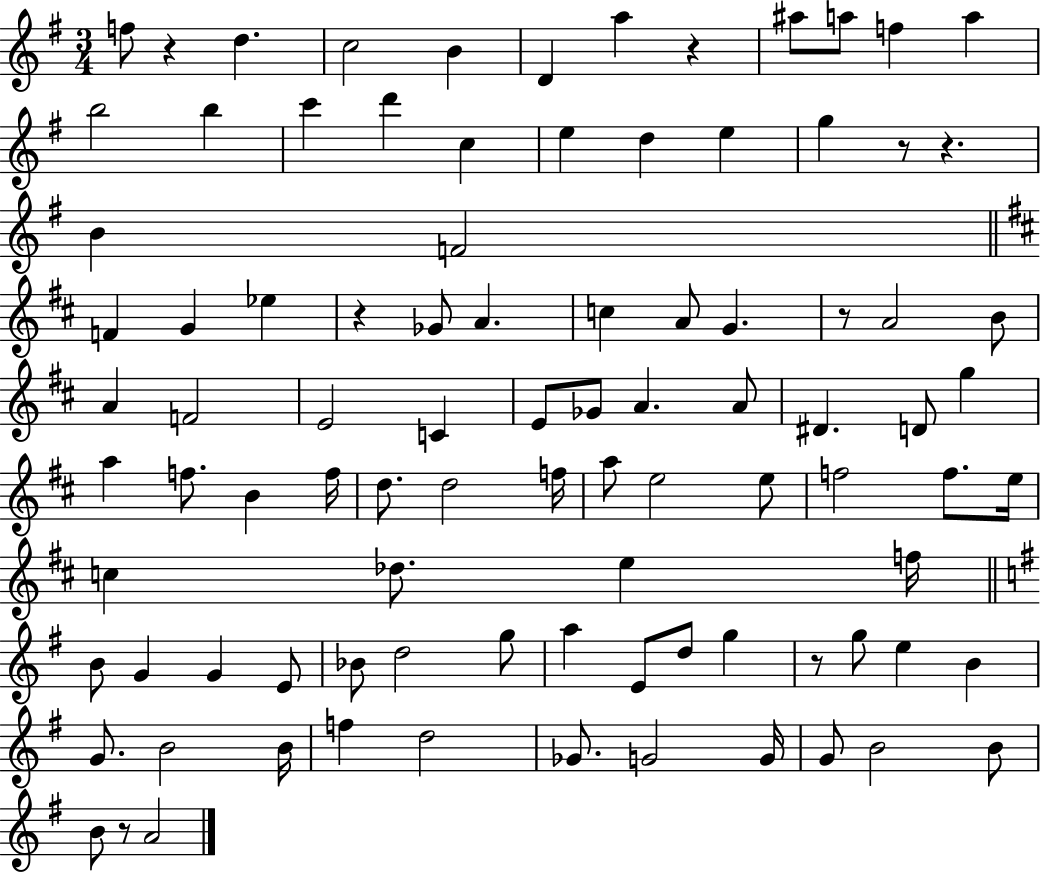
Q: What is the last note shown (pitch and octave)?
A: A4